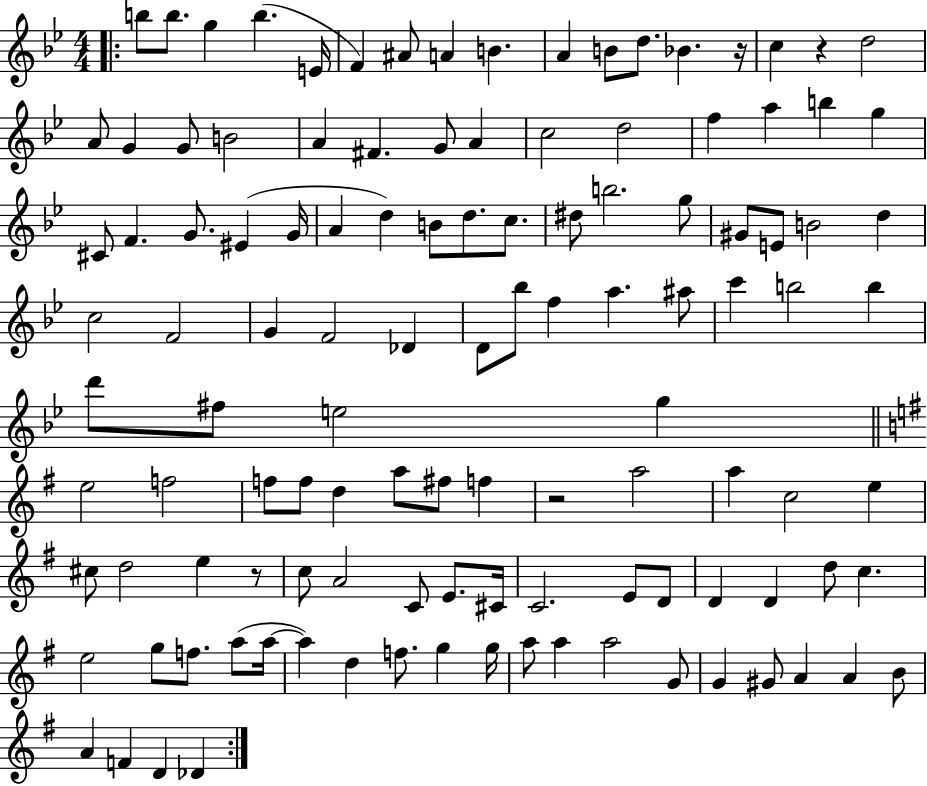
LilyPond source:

{
  \clef treble
  \numericTimeSignature
  \time 4/4
  \key bes \major
  \repeat volta 2 { \bar ".|:" b''8 b''8. g''4 b''4.( e'16 | f'4) ais'8 a'4 b'4. | a'4 b'8 d''8. bes'4. r16 | c''4 r4 d''2 | \break a'8 g'4 g'8 b'2 | a'4 fis'4. g'8 a'4 | c''2 d''2 | f''4 a''4 b''4 g''4 | \break cis'8 f'4. g'8. eis'4( g'16 | a'4 d''4) b'8 d''8. c''8. | dis''8 b''2. g''8 | gis'8 e'8 b'2 d''4 | \break c''2 f'2 | g'4 f'2 des'4 | d'8 bes''8 f''4 a''4. ais''8 | c'''4 b''2 b''4 | \break d'''8 fis''8 e''2 g''4 | \bar "||" \break \key g \major e''2 f''2 | f''8 f''8 d''4 a''8 fis''8 f''4 | r2 a''2 | a''4 c''2 e''4 | \break cis''8 d''2 e''4 r8 | c''8 a'2 c'8 e'8. cis'16 | c'2. e'8 d'8 | d'4 d'4 d''8 c''4. | \break e''2 g''8 f''8. a''8( a''16~ | a''4) d''4 f''8. g''4 g''16 | a''8 a''4 a''2 g'8 | g'4 gis'8 a'4 a'4 b'8 | \break a'4 f'4 d'4 des'4 | }
}